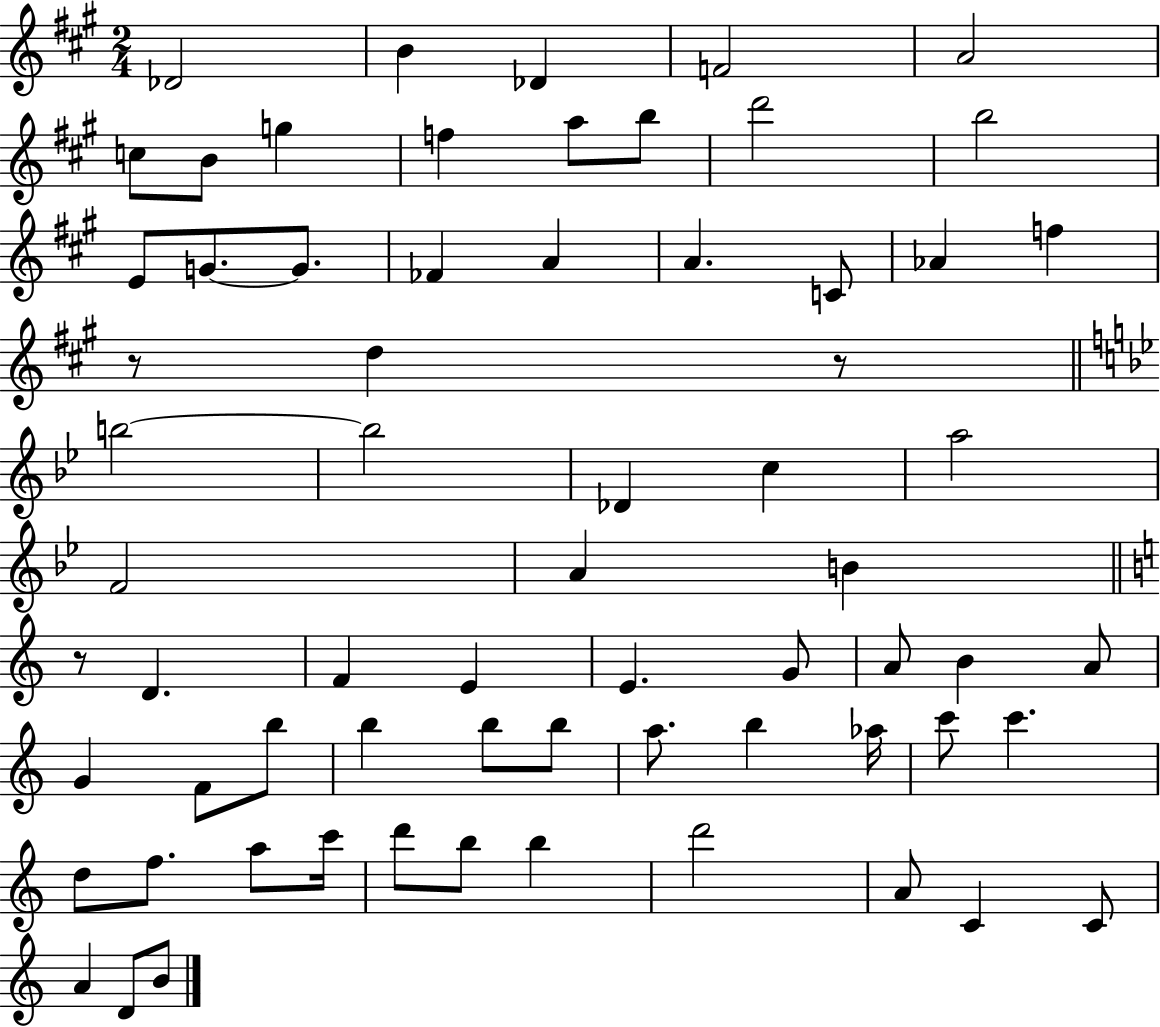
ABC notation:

X:1
T:
M:2/4
L:1/8
K:A
_D4 | B2 _D2 | =F4 | A4 |
=c B =g2 | =f2 a b | d'4 | b4 |
E =G3/2- =G3/2 | _F2 A2 | A3 =C | _A2 =f2 |
z d2 z ||
K:Bb
=b4- | =b4 | _D2 c2 | a4 |
F4 | A2 =B2 ||
K:C
z D3 | F2 E2 | E3 G | A B2 A |
G2 F b | b2 b b | a3/2 b2 _a/2 | c' c'3 |
d f3/2 a c'/2 | d' b b2 | d'4 | A C2 C |
A2 D B |]